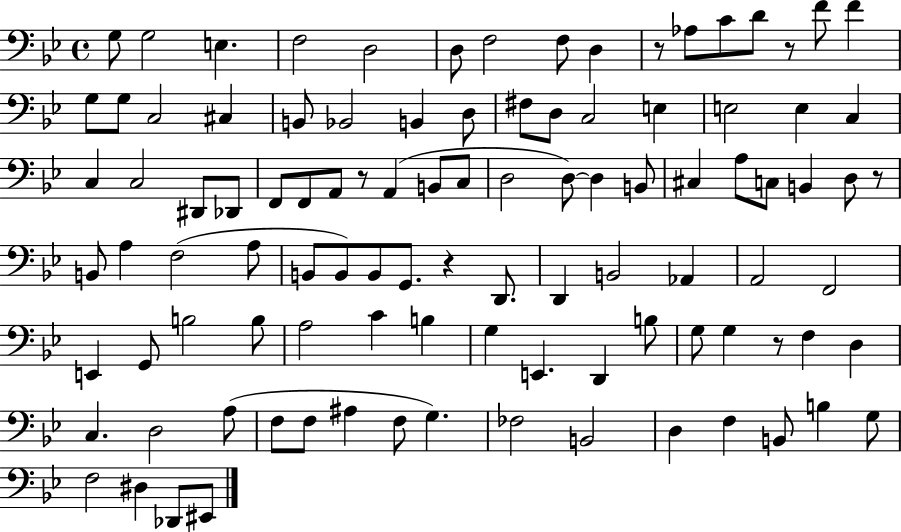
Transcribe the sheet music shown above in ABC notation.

X:1
T:
M:C
L:1/8
K:Bb clef=bass
G, G,4 =E,3 | F,4 D,4 | D, F,4 F, D,2 | z _A, C D z F F2 |
G, G, C,4 ^C,2 | =B,, _B,,4 =B,,2 D, | ^F, D, C,4 =E,2 | =E,4 =E,2 C,2 |
C,2 C,4 ^D,, _D,, | F,, F,, A,, z (A,,2 =B,, C, | D,4 D,-) D,2 =B,, | ^C,2 A, =C, =B,,2 D, z |
=B,, A,2 (F,4 A, | =B,, =B,,) =B,, G,,3/2 z2 D,,3/2 | D,,2 =B,,4 _A,,2 | A,,4 F,,4 |
=E,,2 G,, =B,4 =B, | A,4 C2 =B,2 | G,2 =E,,3 D,,2 =B, | G, G,2 z F,2 D,2 |
C,3 D,4 (A, | F, F, ^A,2 F, G,3) | _F,4 =B,,4 | D,2 F,2 =B,, =B,2 G, |
F,4 ^D,2 _D,, ^E,, |]